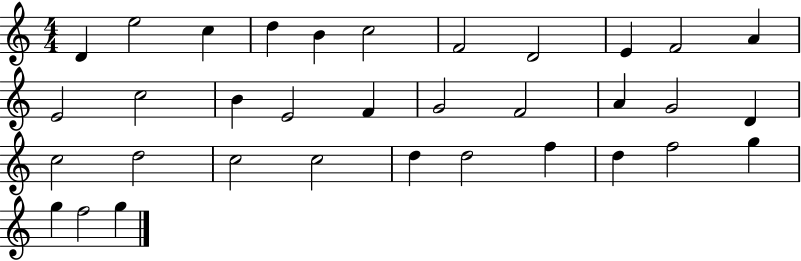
X:1
T:
M:4/4
L:1/8
K:C
D2 e4 c2 | d2 B2 c4 | F4 D4 | E2 F4 A2 |
E4 c4 | B2 E4 F2 | G4 F4 | A2 G4 D2 |
c4 d4 | c4 c4 | d2 d4 f2 | d2 f4 g2 |
g2 f4 g2 |]